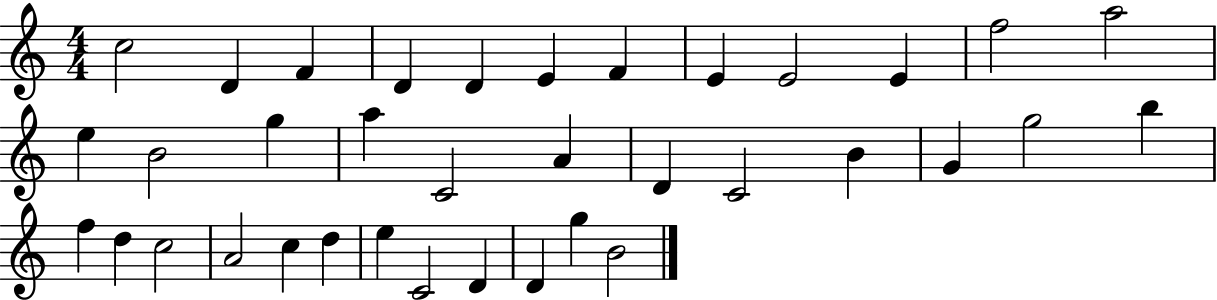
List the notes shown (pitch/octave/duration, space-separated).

C5/h D4/q F4/q D4/q D4/q E4/q F4/q E4/q E4/h E4/q F5/h A5/h E5/q B4/h G5/q A5/q C4/h A4/q D4/q C4/h B4/q G4/q G5/h B5/q F5/q D5/q C5/h A4/h C5/q D5/q E5/q C4/h D4/q D4/q G5/q B4/h